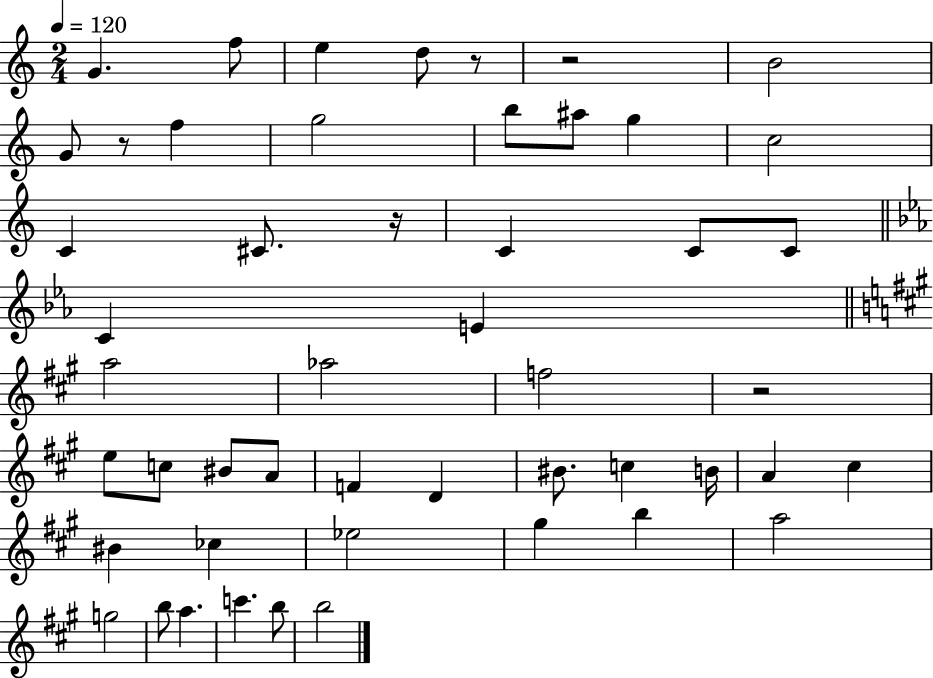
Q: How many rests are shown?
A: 5